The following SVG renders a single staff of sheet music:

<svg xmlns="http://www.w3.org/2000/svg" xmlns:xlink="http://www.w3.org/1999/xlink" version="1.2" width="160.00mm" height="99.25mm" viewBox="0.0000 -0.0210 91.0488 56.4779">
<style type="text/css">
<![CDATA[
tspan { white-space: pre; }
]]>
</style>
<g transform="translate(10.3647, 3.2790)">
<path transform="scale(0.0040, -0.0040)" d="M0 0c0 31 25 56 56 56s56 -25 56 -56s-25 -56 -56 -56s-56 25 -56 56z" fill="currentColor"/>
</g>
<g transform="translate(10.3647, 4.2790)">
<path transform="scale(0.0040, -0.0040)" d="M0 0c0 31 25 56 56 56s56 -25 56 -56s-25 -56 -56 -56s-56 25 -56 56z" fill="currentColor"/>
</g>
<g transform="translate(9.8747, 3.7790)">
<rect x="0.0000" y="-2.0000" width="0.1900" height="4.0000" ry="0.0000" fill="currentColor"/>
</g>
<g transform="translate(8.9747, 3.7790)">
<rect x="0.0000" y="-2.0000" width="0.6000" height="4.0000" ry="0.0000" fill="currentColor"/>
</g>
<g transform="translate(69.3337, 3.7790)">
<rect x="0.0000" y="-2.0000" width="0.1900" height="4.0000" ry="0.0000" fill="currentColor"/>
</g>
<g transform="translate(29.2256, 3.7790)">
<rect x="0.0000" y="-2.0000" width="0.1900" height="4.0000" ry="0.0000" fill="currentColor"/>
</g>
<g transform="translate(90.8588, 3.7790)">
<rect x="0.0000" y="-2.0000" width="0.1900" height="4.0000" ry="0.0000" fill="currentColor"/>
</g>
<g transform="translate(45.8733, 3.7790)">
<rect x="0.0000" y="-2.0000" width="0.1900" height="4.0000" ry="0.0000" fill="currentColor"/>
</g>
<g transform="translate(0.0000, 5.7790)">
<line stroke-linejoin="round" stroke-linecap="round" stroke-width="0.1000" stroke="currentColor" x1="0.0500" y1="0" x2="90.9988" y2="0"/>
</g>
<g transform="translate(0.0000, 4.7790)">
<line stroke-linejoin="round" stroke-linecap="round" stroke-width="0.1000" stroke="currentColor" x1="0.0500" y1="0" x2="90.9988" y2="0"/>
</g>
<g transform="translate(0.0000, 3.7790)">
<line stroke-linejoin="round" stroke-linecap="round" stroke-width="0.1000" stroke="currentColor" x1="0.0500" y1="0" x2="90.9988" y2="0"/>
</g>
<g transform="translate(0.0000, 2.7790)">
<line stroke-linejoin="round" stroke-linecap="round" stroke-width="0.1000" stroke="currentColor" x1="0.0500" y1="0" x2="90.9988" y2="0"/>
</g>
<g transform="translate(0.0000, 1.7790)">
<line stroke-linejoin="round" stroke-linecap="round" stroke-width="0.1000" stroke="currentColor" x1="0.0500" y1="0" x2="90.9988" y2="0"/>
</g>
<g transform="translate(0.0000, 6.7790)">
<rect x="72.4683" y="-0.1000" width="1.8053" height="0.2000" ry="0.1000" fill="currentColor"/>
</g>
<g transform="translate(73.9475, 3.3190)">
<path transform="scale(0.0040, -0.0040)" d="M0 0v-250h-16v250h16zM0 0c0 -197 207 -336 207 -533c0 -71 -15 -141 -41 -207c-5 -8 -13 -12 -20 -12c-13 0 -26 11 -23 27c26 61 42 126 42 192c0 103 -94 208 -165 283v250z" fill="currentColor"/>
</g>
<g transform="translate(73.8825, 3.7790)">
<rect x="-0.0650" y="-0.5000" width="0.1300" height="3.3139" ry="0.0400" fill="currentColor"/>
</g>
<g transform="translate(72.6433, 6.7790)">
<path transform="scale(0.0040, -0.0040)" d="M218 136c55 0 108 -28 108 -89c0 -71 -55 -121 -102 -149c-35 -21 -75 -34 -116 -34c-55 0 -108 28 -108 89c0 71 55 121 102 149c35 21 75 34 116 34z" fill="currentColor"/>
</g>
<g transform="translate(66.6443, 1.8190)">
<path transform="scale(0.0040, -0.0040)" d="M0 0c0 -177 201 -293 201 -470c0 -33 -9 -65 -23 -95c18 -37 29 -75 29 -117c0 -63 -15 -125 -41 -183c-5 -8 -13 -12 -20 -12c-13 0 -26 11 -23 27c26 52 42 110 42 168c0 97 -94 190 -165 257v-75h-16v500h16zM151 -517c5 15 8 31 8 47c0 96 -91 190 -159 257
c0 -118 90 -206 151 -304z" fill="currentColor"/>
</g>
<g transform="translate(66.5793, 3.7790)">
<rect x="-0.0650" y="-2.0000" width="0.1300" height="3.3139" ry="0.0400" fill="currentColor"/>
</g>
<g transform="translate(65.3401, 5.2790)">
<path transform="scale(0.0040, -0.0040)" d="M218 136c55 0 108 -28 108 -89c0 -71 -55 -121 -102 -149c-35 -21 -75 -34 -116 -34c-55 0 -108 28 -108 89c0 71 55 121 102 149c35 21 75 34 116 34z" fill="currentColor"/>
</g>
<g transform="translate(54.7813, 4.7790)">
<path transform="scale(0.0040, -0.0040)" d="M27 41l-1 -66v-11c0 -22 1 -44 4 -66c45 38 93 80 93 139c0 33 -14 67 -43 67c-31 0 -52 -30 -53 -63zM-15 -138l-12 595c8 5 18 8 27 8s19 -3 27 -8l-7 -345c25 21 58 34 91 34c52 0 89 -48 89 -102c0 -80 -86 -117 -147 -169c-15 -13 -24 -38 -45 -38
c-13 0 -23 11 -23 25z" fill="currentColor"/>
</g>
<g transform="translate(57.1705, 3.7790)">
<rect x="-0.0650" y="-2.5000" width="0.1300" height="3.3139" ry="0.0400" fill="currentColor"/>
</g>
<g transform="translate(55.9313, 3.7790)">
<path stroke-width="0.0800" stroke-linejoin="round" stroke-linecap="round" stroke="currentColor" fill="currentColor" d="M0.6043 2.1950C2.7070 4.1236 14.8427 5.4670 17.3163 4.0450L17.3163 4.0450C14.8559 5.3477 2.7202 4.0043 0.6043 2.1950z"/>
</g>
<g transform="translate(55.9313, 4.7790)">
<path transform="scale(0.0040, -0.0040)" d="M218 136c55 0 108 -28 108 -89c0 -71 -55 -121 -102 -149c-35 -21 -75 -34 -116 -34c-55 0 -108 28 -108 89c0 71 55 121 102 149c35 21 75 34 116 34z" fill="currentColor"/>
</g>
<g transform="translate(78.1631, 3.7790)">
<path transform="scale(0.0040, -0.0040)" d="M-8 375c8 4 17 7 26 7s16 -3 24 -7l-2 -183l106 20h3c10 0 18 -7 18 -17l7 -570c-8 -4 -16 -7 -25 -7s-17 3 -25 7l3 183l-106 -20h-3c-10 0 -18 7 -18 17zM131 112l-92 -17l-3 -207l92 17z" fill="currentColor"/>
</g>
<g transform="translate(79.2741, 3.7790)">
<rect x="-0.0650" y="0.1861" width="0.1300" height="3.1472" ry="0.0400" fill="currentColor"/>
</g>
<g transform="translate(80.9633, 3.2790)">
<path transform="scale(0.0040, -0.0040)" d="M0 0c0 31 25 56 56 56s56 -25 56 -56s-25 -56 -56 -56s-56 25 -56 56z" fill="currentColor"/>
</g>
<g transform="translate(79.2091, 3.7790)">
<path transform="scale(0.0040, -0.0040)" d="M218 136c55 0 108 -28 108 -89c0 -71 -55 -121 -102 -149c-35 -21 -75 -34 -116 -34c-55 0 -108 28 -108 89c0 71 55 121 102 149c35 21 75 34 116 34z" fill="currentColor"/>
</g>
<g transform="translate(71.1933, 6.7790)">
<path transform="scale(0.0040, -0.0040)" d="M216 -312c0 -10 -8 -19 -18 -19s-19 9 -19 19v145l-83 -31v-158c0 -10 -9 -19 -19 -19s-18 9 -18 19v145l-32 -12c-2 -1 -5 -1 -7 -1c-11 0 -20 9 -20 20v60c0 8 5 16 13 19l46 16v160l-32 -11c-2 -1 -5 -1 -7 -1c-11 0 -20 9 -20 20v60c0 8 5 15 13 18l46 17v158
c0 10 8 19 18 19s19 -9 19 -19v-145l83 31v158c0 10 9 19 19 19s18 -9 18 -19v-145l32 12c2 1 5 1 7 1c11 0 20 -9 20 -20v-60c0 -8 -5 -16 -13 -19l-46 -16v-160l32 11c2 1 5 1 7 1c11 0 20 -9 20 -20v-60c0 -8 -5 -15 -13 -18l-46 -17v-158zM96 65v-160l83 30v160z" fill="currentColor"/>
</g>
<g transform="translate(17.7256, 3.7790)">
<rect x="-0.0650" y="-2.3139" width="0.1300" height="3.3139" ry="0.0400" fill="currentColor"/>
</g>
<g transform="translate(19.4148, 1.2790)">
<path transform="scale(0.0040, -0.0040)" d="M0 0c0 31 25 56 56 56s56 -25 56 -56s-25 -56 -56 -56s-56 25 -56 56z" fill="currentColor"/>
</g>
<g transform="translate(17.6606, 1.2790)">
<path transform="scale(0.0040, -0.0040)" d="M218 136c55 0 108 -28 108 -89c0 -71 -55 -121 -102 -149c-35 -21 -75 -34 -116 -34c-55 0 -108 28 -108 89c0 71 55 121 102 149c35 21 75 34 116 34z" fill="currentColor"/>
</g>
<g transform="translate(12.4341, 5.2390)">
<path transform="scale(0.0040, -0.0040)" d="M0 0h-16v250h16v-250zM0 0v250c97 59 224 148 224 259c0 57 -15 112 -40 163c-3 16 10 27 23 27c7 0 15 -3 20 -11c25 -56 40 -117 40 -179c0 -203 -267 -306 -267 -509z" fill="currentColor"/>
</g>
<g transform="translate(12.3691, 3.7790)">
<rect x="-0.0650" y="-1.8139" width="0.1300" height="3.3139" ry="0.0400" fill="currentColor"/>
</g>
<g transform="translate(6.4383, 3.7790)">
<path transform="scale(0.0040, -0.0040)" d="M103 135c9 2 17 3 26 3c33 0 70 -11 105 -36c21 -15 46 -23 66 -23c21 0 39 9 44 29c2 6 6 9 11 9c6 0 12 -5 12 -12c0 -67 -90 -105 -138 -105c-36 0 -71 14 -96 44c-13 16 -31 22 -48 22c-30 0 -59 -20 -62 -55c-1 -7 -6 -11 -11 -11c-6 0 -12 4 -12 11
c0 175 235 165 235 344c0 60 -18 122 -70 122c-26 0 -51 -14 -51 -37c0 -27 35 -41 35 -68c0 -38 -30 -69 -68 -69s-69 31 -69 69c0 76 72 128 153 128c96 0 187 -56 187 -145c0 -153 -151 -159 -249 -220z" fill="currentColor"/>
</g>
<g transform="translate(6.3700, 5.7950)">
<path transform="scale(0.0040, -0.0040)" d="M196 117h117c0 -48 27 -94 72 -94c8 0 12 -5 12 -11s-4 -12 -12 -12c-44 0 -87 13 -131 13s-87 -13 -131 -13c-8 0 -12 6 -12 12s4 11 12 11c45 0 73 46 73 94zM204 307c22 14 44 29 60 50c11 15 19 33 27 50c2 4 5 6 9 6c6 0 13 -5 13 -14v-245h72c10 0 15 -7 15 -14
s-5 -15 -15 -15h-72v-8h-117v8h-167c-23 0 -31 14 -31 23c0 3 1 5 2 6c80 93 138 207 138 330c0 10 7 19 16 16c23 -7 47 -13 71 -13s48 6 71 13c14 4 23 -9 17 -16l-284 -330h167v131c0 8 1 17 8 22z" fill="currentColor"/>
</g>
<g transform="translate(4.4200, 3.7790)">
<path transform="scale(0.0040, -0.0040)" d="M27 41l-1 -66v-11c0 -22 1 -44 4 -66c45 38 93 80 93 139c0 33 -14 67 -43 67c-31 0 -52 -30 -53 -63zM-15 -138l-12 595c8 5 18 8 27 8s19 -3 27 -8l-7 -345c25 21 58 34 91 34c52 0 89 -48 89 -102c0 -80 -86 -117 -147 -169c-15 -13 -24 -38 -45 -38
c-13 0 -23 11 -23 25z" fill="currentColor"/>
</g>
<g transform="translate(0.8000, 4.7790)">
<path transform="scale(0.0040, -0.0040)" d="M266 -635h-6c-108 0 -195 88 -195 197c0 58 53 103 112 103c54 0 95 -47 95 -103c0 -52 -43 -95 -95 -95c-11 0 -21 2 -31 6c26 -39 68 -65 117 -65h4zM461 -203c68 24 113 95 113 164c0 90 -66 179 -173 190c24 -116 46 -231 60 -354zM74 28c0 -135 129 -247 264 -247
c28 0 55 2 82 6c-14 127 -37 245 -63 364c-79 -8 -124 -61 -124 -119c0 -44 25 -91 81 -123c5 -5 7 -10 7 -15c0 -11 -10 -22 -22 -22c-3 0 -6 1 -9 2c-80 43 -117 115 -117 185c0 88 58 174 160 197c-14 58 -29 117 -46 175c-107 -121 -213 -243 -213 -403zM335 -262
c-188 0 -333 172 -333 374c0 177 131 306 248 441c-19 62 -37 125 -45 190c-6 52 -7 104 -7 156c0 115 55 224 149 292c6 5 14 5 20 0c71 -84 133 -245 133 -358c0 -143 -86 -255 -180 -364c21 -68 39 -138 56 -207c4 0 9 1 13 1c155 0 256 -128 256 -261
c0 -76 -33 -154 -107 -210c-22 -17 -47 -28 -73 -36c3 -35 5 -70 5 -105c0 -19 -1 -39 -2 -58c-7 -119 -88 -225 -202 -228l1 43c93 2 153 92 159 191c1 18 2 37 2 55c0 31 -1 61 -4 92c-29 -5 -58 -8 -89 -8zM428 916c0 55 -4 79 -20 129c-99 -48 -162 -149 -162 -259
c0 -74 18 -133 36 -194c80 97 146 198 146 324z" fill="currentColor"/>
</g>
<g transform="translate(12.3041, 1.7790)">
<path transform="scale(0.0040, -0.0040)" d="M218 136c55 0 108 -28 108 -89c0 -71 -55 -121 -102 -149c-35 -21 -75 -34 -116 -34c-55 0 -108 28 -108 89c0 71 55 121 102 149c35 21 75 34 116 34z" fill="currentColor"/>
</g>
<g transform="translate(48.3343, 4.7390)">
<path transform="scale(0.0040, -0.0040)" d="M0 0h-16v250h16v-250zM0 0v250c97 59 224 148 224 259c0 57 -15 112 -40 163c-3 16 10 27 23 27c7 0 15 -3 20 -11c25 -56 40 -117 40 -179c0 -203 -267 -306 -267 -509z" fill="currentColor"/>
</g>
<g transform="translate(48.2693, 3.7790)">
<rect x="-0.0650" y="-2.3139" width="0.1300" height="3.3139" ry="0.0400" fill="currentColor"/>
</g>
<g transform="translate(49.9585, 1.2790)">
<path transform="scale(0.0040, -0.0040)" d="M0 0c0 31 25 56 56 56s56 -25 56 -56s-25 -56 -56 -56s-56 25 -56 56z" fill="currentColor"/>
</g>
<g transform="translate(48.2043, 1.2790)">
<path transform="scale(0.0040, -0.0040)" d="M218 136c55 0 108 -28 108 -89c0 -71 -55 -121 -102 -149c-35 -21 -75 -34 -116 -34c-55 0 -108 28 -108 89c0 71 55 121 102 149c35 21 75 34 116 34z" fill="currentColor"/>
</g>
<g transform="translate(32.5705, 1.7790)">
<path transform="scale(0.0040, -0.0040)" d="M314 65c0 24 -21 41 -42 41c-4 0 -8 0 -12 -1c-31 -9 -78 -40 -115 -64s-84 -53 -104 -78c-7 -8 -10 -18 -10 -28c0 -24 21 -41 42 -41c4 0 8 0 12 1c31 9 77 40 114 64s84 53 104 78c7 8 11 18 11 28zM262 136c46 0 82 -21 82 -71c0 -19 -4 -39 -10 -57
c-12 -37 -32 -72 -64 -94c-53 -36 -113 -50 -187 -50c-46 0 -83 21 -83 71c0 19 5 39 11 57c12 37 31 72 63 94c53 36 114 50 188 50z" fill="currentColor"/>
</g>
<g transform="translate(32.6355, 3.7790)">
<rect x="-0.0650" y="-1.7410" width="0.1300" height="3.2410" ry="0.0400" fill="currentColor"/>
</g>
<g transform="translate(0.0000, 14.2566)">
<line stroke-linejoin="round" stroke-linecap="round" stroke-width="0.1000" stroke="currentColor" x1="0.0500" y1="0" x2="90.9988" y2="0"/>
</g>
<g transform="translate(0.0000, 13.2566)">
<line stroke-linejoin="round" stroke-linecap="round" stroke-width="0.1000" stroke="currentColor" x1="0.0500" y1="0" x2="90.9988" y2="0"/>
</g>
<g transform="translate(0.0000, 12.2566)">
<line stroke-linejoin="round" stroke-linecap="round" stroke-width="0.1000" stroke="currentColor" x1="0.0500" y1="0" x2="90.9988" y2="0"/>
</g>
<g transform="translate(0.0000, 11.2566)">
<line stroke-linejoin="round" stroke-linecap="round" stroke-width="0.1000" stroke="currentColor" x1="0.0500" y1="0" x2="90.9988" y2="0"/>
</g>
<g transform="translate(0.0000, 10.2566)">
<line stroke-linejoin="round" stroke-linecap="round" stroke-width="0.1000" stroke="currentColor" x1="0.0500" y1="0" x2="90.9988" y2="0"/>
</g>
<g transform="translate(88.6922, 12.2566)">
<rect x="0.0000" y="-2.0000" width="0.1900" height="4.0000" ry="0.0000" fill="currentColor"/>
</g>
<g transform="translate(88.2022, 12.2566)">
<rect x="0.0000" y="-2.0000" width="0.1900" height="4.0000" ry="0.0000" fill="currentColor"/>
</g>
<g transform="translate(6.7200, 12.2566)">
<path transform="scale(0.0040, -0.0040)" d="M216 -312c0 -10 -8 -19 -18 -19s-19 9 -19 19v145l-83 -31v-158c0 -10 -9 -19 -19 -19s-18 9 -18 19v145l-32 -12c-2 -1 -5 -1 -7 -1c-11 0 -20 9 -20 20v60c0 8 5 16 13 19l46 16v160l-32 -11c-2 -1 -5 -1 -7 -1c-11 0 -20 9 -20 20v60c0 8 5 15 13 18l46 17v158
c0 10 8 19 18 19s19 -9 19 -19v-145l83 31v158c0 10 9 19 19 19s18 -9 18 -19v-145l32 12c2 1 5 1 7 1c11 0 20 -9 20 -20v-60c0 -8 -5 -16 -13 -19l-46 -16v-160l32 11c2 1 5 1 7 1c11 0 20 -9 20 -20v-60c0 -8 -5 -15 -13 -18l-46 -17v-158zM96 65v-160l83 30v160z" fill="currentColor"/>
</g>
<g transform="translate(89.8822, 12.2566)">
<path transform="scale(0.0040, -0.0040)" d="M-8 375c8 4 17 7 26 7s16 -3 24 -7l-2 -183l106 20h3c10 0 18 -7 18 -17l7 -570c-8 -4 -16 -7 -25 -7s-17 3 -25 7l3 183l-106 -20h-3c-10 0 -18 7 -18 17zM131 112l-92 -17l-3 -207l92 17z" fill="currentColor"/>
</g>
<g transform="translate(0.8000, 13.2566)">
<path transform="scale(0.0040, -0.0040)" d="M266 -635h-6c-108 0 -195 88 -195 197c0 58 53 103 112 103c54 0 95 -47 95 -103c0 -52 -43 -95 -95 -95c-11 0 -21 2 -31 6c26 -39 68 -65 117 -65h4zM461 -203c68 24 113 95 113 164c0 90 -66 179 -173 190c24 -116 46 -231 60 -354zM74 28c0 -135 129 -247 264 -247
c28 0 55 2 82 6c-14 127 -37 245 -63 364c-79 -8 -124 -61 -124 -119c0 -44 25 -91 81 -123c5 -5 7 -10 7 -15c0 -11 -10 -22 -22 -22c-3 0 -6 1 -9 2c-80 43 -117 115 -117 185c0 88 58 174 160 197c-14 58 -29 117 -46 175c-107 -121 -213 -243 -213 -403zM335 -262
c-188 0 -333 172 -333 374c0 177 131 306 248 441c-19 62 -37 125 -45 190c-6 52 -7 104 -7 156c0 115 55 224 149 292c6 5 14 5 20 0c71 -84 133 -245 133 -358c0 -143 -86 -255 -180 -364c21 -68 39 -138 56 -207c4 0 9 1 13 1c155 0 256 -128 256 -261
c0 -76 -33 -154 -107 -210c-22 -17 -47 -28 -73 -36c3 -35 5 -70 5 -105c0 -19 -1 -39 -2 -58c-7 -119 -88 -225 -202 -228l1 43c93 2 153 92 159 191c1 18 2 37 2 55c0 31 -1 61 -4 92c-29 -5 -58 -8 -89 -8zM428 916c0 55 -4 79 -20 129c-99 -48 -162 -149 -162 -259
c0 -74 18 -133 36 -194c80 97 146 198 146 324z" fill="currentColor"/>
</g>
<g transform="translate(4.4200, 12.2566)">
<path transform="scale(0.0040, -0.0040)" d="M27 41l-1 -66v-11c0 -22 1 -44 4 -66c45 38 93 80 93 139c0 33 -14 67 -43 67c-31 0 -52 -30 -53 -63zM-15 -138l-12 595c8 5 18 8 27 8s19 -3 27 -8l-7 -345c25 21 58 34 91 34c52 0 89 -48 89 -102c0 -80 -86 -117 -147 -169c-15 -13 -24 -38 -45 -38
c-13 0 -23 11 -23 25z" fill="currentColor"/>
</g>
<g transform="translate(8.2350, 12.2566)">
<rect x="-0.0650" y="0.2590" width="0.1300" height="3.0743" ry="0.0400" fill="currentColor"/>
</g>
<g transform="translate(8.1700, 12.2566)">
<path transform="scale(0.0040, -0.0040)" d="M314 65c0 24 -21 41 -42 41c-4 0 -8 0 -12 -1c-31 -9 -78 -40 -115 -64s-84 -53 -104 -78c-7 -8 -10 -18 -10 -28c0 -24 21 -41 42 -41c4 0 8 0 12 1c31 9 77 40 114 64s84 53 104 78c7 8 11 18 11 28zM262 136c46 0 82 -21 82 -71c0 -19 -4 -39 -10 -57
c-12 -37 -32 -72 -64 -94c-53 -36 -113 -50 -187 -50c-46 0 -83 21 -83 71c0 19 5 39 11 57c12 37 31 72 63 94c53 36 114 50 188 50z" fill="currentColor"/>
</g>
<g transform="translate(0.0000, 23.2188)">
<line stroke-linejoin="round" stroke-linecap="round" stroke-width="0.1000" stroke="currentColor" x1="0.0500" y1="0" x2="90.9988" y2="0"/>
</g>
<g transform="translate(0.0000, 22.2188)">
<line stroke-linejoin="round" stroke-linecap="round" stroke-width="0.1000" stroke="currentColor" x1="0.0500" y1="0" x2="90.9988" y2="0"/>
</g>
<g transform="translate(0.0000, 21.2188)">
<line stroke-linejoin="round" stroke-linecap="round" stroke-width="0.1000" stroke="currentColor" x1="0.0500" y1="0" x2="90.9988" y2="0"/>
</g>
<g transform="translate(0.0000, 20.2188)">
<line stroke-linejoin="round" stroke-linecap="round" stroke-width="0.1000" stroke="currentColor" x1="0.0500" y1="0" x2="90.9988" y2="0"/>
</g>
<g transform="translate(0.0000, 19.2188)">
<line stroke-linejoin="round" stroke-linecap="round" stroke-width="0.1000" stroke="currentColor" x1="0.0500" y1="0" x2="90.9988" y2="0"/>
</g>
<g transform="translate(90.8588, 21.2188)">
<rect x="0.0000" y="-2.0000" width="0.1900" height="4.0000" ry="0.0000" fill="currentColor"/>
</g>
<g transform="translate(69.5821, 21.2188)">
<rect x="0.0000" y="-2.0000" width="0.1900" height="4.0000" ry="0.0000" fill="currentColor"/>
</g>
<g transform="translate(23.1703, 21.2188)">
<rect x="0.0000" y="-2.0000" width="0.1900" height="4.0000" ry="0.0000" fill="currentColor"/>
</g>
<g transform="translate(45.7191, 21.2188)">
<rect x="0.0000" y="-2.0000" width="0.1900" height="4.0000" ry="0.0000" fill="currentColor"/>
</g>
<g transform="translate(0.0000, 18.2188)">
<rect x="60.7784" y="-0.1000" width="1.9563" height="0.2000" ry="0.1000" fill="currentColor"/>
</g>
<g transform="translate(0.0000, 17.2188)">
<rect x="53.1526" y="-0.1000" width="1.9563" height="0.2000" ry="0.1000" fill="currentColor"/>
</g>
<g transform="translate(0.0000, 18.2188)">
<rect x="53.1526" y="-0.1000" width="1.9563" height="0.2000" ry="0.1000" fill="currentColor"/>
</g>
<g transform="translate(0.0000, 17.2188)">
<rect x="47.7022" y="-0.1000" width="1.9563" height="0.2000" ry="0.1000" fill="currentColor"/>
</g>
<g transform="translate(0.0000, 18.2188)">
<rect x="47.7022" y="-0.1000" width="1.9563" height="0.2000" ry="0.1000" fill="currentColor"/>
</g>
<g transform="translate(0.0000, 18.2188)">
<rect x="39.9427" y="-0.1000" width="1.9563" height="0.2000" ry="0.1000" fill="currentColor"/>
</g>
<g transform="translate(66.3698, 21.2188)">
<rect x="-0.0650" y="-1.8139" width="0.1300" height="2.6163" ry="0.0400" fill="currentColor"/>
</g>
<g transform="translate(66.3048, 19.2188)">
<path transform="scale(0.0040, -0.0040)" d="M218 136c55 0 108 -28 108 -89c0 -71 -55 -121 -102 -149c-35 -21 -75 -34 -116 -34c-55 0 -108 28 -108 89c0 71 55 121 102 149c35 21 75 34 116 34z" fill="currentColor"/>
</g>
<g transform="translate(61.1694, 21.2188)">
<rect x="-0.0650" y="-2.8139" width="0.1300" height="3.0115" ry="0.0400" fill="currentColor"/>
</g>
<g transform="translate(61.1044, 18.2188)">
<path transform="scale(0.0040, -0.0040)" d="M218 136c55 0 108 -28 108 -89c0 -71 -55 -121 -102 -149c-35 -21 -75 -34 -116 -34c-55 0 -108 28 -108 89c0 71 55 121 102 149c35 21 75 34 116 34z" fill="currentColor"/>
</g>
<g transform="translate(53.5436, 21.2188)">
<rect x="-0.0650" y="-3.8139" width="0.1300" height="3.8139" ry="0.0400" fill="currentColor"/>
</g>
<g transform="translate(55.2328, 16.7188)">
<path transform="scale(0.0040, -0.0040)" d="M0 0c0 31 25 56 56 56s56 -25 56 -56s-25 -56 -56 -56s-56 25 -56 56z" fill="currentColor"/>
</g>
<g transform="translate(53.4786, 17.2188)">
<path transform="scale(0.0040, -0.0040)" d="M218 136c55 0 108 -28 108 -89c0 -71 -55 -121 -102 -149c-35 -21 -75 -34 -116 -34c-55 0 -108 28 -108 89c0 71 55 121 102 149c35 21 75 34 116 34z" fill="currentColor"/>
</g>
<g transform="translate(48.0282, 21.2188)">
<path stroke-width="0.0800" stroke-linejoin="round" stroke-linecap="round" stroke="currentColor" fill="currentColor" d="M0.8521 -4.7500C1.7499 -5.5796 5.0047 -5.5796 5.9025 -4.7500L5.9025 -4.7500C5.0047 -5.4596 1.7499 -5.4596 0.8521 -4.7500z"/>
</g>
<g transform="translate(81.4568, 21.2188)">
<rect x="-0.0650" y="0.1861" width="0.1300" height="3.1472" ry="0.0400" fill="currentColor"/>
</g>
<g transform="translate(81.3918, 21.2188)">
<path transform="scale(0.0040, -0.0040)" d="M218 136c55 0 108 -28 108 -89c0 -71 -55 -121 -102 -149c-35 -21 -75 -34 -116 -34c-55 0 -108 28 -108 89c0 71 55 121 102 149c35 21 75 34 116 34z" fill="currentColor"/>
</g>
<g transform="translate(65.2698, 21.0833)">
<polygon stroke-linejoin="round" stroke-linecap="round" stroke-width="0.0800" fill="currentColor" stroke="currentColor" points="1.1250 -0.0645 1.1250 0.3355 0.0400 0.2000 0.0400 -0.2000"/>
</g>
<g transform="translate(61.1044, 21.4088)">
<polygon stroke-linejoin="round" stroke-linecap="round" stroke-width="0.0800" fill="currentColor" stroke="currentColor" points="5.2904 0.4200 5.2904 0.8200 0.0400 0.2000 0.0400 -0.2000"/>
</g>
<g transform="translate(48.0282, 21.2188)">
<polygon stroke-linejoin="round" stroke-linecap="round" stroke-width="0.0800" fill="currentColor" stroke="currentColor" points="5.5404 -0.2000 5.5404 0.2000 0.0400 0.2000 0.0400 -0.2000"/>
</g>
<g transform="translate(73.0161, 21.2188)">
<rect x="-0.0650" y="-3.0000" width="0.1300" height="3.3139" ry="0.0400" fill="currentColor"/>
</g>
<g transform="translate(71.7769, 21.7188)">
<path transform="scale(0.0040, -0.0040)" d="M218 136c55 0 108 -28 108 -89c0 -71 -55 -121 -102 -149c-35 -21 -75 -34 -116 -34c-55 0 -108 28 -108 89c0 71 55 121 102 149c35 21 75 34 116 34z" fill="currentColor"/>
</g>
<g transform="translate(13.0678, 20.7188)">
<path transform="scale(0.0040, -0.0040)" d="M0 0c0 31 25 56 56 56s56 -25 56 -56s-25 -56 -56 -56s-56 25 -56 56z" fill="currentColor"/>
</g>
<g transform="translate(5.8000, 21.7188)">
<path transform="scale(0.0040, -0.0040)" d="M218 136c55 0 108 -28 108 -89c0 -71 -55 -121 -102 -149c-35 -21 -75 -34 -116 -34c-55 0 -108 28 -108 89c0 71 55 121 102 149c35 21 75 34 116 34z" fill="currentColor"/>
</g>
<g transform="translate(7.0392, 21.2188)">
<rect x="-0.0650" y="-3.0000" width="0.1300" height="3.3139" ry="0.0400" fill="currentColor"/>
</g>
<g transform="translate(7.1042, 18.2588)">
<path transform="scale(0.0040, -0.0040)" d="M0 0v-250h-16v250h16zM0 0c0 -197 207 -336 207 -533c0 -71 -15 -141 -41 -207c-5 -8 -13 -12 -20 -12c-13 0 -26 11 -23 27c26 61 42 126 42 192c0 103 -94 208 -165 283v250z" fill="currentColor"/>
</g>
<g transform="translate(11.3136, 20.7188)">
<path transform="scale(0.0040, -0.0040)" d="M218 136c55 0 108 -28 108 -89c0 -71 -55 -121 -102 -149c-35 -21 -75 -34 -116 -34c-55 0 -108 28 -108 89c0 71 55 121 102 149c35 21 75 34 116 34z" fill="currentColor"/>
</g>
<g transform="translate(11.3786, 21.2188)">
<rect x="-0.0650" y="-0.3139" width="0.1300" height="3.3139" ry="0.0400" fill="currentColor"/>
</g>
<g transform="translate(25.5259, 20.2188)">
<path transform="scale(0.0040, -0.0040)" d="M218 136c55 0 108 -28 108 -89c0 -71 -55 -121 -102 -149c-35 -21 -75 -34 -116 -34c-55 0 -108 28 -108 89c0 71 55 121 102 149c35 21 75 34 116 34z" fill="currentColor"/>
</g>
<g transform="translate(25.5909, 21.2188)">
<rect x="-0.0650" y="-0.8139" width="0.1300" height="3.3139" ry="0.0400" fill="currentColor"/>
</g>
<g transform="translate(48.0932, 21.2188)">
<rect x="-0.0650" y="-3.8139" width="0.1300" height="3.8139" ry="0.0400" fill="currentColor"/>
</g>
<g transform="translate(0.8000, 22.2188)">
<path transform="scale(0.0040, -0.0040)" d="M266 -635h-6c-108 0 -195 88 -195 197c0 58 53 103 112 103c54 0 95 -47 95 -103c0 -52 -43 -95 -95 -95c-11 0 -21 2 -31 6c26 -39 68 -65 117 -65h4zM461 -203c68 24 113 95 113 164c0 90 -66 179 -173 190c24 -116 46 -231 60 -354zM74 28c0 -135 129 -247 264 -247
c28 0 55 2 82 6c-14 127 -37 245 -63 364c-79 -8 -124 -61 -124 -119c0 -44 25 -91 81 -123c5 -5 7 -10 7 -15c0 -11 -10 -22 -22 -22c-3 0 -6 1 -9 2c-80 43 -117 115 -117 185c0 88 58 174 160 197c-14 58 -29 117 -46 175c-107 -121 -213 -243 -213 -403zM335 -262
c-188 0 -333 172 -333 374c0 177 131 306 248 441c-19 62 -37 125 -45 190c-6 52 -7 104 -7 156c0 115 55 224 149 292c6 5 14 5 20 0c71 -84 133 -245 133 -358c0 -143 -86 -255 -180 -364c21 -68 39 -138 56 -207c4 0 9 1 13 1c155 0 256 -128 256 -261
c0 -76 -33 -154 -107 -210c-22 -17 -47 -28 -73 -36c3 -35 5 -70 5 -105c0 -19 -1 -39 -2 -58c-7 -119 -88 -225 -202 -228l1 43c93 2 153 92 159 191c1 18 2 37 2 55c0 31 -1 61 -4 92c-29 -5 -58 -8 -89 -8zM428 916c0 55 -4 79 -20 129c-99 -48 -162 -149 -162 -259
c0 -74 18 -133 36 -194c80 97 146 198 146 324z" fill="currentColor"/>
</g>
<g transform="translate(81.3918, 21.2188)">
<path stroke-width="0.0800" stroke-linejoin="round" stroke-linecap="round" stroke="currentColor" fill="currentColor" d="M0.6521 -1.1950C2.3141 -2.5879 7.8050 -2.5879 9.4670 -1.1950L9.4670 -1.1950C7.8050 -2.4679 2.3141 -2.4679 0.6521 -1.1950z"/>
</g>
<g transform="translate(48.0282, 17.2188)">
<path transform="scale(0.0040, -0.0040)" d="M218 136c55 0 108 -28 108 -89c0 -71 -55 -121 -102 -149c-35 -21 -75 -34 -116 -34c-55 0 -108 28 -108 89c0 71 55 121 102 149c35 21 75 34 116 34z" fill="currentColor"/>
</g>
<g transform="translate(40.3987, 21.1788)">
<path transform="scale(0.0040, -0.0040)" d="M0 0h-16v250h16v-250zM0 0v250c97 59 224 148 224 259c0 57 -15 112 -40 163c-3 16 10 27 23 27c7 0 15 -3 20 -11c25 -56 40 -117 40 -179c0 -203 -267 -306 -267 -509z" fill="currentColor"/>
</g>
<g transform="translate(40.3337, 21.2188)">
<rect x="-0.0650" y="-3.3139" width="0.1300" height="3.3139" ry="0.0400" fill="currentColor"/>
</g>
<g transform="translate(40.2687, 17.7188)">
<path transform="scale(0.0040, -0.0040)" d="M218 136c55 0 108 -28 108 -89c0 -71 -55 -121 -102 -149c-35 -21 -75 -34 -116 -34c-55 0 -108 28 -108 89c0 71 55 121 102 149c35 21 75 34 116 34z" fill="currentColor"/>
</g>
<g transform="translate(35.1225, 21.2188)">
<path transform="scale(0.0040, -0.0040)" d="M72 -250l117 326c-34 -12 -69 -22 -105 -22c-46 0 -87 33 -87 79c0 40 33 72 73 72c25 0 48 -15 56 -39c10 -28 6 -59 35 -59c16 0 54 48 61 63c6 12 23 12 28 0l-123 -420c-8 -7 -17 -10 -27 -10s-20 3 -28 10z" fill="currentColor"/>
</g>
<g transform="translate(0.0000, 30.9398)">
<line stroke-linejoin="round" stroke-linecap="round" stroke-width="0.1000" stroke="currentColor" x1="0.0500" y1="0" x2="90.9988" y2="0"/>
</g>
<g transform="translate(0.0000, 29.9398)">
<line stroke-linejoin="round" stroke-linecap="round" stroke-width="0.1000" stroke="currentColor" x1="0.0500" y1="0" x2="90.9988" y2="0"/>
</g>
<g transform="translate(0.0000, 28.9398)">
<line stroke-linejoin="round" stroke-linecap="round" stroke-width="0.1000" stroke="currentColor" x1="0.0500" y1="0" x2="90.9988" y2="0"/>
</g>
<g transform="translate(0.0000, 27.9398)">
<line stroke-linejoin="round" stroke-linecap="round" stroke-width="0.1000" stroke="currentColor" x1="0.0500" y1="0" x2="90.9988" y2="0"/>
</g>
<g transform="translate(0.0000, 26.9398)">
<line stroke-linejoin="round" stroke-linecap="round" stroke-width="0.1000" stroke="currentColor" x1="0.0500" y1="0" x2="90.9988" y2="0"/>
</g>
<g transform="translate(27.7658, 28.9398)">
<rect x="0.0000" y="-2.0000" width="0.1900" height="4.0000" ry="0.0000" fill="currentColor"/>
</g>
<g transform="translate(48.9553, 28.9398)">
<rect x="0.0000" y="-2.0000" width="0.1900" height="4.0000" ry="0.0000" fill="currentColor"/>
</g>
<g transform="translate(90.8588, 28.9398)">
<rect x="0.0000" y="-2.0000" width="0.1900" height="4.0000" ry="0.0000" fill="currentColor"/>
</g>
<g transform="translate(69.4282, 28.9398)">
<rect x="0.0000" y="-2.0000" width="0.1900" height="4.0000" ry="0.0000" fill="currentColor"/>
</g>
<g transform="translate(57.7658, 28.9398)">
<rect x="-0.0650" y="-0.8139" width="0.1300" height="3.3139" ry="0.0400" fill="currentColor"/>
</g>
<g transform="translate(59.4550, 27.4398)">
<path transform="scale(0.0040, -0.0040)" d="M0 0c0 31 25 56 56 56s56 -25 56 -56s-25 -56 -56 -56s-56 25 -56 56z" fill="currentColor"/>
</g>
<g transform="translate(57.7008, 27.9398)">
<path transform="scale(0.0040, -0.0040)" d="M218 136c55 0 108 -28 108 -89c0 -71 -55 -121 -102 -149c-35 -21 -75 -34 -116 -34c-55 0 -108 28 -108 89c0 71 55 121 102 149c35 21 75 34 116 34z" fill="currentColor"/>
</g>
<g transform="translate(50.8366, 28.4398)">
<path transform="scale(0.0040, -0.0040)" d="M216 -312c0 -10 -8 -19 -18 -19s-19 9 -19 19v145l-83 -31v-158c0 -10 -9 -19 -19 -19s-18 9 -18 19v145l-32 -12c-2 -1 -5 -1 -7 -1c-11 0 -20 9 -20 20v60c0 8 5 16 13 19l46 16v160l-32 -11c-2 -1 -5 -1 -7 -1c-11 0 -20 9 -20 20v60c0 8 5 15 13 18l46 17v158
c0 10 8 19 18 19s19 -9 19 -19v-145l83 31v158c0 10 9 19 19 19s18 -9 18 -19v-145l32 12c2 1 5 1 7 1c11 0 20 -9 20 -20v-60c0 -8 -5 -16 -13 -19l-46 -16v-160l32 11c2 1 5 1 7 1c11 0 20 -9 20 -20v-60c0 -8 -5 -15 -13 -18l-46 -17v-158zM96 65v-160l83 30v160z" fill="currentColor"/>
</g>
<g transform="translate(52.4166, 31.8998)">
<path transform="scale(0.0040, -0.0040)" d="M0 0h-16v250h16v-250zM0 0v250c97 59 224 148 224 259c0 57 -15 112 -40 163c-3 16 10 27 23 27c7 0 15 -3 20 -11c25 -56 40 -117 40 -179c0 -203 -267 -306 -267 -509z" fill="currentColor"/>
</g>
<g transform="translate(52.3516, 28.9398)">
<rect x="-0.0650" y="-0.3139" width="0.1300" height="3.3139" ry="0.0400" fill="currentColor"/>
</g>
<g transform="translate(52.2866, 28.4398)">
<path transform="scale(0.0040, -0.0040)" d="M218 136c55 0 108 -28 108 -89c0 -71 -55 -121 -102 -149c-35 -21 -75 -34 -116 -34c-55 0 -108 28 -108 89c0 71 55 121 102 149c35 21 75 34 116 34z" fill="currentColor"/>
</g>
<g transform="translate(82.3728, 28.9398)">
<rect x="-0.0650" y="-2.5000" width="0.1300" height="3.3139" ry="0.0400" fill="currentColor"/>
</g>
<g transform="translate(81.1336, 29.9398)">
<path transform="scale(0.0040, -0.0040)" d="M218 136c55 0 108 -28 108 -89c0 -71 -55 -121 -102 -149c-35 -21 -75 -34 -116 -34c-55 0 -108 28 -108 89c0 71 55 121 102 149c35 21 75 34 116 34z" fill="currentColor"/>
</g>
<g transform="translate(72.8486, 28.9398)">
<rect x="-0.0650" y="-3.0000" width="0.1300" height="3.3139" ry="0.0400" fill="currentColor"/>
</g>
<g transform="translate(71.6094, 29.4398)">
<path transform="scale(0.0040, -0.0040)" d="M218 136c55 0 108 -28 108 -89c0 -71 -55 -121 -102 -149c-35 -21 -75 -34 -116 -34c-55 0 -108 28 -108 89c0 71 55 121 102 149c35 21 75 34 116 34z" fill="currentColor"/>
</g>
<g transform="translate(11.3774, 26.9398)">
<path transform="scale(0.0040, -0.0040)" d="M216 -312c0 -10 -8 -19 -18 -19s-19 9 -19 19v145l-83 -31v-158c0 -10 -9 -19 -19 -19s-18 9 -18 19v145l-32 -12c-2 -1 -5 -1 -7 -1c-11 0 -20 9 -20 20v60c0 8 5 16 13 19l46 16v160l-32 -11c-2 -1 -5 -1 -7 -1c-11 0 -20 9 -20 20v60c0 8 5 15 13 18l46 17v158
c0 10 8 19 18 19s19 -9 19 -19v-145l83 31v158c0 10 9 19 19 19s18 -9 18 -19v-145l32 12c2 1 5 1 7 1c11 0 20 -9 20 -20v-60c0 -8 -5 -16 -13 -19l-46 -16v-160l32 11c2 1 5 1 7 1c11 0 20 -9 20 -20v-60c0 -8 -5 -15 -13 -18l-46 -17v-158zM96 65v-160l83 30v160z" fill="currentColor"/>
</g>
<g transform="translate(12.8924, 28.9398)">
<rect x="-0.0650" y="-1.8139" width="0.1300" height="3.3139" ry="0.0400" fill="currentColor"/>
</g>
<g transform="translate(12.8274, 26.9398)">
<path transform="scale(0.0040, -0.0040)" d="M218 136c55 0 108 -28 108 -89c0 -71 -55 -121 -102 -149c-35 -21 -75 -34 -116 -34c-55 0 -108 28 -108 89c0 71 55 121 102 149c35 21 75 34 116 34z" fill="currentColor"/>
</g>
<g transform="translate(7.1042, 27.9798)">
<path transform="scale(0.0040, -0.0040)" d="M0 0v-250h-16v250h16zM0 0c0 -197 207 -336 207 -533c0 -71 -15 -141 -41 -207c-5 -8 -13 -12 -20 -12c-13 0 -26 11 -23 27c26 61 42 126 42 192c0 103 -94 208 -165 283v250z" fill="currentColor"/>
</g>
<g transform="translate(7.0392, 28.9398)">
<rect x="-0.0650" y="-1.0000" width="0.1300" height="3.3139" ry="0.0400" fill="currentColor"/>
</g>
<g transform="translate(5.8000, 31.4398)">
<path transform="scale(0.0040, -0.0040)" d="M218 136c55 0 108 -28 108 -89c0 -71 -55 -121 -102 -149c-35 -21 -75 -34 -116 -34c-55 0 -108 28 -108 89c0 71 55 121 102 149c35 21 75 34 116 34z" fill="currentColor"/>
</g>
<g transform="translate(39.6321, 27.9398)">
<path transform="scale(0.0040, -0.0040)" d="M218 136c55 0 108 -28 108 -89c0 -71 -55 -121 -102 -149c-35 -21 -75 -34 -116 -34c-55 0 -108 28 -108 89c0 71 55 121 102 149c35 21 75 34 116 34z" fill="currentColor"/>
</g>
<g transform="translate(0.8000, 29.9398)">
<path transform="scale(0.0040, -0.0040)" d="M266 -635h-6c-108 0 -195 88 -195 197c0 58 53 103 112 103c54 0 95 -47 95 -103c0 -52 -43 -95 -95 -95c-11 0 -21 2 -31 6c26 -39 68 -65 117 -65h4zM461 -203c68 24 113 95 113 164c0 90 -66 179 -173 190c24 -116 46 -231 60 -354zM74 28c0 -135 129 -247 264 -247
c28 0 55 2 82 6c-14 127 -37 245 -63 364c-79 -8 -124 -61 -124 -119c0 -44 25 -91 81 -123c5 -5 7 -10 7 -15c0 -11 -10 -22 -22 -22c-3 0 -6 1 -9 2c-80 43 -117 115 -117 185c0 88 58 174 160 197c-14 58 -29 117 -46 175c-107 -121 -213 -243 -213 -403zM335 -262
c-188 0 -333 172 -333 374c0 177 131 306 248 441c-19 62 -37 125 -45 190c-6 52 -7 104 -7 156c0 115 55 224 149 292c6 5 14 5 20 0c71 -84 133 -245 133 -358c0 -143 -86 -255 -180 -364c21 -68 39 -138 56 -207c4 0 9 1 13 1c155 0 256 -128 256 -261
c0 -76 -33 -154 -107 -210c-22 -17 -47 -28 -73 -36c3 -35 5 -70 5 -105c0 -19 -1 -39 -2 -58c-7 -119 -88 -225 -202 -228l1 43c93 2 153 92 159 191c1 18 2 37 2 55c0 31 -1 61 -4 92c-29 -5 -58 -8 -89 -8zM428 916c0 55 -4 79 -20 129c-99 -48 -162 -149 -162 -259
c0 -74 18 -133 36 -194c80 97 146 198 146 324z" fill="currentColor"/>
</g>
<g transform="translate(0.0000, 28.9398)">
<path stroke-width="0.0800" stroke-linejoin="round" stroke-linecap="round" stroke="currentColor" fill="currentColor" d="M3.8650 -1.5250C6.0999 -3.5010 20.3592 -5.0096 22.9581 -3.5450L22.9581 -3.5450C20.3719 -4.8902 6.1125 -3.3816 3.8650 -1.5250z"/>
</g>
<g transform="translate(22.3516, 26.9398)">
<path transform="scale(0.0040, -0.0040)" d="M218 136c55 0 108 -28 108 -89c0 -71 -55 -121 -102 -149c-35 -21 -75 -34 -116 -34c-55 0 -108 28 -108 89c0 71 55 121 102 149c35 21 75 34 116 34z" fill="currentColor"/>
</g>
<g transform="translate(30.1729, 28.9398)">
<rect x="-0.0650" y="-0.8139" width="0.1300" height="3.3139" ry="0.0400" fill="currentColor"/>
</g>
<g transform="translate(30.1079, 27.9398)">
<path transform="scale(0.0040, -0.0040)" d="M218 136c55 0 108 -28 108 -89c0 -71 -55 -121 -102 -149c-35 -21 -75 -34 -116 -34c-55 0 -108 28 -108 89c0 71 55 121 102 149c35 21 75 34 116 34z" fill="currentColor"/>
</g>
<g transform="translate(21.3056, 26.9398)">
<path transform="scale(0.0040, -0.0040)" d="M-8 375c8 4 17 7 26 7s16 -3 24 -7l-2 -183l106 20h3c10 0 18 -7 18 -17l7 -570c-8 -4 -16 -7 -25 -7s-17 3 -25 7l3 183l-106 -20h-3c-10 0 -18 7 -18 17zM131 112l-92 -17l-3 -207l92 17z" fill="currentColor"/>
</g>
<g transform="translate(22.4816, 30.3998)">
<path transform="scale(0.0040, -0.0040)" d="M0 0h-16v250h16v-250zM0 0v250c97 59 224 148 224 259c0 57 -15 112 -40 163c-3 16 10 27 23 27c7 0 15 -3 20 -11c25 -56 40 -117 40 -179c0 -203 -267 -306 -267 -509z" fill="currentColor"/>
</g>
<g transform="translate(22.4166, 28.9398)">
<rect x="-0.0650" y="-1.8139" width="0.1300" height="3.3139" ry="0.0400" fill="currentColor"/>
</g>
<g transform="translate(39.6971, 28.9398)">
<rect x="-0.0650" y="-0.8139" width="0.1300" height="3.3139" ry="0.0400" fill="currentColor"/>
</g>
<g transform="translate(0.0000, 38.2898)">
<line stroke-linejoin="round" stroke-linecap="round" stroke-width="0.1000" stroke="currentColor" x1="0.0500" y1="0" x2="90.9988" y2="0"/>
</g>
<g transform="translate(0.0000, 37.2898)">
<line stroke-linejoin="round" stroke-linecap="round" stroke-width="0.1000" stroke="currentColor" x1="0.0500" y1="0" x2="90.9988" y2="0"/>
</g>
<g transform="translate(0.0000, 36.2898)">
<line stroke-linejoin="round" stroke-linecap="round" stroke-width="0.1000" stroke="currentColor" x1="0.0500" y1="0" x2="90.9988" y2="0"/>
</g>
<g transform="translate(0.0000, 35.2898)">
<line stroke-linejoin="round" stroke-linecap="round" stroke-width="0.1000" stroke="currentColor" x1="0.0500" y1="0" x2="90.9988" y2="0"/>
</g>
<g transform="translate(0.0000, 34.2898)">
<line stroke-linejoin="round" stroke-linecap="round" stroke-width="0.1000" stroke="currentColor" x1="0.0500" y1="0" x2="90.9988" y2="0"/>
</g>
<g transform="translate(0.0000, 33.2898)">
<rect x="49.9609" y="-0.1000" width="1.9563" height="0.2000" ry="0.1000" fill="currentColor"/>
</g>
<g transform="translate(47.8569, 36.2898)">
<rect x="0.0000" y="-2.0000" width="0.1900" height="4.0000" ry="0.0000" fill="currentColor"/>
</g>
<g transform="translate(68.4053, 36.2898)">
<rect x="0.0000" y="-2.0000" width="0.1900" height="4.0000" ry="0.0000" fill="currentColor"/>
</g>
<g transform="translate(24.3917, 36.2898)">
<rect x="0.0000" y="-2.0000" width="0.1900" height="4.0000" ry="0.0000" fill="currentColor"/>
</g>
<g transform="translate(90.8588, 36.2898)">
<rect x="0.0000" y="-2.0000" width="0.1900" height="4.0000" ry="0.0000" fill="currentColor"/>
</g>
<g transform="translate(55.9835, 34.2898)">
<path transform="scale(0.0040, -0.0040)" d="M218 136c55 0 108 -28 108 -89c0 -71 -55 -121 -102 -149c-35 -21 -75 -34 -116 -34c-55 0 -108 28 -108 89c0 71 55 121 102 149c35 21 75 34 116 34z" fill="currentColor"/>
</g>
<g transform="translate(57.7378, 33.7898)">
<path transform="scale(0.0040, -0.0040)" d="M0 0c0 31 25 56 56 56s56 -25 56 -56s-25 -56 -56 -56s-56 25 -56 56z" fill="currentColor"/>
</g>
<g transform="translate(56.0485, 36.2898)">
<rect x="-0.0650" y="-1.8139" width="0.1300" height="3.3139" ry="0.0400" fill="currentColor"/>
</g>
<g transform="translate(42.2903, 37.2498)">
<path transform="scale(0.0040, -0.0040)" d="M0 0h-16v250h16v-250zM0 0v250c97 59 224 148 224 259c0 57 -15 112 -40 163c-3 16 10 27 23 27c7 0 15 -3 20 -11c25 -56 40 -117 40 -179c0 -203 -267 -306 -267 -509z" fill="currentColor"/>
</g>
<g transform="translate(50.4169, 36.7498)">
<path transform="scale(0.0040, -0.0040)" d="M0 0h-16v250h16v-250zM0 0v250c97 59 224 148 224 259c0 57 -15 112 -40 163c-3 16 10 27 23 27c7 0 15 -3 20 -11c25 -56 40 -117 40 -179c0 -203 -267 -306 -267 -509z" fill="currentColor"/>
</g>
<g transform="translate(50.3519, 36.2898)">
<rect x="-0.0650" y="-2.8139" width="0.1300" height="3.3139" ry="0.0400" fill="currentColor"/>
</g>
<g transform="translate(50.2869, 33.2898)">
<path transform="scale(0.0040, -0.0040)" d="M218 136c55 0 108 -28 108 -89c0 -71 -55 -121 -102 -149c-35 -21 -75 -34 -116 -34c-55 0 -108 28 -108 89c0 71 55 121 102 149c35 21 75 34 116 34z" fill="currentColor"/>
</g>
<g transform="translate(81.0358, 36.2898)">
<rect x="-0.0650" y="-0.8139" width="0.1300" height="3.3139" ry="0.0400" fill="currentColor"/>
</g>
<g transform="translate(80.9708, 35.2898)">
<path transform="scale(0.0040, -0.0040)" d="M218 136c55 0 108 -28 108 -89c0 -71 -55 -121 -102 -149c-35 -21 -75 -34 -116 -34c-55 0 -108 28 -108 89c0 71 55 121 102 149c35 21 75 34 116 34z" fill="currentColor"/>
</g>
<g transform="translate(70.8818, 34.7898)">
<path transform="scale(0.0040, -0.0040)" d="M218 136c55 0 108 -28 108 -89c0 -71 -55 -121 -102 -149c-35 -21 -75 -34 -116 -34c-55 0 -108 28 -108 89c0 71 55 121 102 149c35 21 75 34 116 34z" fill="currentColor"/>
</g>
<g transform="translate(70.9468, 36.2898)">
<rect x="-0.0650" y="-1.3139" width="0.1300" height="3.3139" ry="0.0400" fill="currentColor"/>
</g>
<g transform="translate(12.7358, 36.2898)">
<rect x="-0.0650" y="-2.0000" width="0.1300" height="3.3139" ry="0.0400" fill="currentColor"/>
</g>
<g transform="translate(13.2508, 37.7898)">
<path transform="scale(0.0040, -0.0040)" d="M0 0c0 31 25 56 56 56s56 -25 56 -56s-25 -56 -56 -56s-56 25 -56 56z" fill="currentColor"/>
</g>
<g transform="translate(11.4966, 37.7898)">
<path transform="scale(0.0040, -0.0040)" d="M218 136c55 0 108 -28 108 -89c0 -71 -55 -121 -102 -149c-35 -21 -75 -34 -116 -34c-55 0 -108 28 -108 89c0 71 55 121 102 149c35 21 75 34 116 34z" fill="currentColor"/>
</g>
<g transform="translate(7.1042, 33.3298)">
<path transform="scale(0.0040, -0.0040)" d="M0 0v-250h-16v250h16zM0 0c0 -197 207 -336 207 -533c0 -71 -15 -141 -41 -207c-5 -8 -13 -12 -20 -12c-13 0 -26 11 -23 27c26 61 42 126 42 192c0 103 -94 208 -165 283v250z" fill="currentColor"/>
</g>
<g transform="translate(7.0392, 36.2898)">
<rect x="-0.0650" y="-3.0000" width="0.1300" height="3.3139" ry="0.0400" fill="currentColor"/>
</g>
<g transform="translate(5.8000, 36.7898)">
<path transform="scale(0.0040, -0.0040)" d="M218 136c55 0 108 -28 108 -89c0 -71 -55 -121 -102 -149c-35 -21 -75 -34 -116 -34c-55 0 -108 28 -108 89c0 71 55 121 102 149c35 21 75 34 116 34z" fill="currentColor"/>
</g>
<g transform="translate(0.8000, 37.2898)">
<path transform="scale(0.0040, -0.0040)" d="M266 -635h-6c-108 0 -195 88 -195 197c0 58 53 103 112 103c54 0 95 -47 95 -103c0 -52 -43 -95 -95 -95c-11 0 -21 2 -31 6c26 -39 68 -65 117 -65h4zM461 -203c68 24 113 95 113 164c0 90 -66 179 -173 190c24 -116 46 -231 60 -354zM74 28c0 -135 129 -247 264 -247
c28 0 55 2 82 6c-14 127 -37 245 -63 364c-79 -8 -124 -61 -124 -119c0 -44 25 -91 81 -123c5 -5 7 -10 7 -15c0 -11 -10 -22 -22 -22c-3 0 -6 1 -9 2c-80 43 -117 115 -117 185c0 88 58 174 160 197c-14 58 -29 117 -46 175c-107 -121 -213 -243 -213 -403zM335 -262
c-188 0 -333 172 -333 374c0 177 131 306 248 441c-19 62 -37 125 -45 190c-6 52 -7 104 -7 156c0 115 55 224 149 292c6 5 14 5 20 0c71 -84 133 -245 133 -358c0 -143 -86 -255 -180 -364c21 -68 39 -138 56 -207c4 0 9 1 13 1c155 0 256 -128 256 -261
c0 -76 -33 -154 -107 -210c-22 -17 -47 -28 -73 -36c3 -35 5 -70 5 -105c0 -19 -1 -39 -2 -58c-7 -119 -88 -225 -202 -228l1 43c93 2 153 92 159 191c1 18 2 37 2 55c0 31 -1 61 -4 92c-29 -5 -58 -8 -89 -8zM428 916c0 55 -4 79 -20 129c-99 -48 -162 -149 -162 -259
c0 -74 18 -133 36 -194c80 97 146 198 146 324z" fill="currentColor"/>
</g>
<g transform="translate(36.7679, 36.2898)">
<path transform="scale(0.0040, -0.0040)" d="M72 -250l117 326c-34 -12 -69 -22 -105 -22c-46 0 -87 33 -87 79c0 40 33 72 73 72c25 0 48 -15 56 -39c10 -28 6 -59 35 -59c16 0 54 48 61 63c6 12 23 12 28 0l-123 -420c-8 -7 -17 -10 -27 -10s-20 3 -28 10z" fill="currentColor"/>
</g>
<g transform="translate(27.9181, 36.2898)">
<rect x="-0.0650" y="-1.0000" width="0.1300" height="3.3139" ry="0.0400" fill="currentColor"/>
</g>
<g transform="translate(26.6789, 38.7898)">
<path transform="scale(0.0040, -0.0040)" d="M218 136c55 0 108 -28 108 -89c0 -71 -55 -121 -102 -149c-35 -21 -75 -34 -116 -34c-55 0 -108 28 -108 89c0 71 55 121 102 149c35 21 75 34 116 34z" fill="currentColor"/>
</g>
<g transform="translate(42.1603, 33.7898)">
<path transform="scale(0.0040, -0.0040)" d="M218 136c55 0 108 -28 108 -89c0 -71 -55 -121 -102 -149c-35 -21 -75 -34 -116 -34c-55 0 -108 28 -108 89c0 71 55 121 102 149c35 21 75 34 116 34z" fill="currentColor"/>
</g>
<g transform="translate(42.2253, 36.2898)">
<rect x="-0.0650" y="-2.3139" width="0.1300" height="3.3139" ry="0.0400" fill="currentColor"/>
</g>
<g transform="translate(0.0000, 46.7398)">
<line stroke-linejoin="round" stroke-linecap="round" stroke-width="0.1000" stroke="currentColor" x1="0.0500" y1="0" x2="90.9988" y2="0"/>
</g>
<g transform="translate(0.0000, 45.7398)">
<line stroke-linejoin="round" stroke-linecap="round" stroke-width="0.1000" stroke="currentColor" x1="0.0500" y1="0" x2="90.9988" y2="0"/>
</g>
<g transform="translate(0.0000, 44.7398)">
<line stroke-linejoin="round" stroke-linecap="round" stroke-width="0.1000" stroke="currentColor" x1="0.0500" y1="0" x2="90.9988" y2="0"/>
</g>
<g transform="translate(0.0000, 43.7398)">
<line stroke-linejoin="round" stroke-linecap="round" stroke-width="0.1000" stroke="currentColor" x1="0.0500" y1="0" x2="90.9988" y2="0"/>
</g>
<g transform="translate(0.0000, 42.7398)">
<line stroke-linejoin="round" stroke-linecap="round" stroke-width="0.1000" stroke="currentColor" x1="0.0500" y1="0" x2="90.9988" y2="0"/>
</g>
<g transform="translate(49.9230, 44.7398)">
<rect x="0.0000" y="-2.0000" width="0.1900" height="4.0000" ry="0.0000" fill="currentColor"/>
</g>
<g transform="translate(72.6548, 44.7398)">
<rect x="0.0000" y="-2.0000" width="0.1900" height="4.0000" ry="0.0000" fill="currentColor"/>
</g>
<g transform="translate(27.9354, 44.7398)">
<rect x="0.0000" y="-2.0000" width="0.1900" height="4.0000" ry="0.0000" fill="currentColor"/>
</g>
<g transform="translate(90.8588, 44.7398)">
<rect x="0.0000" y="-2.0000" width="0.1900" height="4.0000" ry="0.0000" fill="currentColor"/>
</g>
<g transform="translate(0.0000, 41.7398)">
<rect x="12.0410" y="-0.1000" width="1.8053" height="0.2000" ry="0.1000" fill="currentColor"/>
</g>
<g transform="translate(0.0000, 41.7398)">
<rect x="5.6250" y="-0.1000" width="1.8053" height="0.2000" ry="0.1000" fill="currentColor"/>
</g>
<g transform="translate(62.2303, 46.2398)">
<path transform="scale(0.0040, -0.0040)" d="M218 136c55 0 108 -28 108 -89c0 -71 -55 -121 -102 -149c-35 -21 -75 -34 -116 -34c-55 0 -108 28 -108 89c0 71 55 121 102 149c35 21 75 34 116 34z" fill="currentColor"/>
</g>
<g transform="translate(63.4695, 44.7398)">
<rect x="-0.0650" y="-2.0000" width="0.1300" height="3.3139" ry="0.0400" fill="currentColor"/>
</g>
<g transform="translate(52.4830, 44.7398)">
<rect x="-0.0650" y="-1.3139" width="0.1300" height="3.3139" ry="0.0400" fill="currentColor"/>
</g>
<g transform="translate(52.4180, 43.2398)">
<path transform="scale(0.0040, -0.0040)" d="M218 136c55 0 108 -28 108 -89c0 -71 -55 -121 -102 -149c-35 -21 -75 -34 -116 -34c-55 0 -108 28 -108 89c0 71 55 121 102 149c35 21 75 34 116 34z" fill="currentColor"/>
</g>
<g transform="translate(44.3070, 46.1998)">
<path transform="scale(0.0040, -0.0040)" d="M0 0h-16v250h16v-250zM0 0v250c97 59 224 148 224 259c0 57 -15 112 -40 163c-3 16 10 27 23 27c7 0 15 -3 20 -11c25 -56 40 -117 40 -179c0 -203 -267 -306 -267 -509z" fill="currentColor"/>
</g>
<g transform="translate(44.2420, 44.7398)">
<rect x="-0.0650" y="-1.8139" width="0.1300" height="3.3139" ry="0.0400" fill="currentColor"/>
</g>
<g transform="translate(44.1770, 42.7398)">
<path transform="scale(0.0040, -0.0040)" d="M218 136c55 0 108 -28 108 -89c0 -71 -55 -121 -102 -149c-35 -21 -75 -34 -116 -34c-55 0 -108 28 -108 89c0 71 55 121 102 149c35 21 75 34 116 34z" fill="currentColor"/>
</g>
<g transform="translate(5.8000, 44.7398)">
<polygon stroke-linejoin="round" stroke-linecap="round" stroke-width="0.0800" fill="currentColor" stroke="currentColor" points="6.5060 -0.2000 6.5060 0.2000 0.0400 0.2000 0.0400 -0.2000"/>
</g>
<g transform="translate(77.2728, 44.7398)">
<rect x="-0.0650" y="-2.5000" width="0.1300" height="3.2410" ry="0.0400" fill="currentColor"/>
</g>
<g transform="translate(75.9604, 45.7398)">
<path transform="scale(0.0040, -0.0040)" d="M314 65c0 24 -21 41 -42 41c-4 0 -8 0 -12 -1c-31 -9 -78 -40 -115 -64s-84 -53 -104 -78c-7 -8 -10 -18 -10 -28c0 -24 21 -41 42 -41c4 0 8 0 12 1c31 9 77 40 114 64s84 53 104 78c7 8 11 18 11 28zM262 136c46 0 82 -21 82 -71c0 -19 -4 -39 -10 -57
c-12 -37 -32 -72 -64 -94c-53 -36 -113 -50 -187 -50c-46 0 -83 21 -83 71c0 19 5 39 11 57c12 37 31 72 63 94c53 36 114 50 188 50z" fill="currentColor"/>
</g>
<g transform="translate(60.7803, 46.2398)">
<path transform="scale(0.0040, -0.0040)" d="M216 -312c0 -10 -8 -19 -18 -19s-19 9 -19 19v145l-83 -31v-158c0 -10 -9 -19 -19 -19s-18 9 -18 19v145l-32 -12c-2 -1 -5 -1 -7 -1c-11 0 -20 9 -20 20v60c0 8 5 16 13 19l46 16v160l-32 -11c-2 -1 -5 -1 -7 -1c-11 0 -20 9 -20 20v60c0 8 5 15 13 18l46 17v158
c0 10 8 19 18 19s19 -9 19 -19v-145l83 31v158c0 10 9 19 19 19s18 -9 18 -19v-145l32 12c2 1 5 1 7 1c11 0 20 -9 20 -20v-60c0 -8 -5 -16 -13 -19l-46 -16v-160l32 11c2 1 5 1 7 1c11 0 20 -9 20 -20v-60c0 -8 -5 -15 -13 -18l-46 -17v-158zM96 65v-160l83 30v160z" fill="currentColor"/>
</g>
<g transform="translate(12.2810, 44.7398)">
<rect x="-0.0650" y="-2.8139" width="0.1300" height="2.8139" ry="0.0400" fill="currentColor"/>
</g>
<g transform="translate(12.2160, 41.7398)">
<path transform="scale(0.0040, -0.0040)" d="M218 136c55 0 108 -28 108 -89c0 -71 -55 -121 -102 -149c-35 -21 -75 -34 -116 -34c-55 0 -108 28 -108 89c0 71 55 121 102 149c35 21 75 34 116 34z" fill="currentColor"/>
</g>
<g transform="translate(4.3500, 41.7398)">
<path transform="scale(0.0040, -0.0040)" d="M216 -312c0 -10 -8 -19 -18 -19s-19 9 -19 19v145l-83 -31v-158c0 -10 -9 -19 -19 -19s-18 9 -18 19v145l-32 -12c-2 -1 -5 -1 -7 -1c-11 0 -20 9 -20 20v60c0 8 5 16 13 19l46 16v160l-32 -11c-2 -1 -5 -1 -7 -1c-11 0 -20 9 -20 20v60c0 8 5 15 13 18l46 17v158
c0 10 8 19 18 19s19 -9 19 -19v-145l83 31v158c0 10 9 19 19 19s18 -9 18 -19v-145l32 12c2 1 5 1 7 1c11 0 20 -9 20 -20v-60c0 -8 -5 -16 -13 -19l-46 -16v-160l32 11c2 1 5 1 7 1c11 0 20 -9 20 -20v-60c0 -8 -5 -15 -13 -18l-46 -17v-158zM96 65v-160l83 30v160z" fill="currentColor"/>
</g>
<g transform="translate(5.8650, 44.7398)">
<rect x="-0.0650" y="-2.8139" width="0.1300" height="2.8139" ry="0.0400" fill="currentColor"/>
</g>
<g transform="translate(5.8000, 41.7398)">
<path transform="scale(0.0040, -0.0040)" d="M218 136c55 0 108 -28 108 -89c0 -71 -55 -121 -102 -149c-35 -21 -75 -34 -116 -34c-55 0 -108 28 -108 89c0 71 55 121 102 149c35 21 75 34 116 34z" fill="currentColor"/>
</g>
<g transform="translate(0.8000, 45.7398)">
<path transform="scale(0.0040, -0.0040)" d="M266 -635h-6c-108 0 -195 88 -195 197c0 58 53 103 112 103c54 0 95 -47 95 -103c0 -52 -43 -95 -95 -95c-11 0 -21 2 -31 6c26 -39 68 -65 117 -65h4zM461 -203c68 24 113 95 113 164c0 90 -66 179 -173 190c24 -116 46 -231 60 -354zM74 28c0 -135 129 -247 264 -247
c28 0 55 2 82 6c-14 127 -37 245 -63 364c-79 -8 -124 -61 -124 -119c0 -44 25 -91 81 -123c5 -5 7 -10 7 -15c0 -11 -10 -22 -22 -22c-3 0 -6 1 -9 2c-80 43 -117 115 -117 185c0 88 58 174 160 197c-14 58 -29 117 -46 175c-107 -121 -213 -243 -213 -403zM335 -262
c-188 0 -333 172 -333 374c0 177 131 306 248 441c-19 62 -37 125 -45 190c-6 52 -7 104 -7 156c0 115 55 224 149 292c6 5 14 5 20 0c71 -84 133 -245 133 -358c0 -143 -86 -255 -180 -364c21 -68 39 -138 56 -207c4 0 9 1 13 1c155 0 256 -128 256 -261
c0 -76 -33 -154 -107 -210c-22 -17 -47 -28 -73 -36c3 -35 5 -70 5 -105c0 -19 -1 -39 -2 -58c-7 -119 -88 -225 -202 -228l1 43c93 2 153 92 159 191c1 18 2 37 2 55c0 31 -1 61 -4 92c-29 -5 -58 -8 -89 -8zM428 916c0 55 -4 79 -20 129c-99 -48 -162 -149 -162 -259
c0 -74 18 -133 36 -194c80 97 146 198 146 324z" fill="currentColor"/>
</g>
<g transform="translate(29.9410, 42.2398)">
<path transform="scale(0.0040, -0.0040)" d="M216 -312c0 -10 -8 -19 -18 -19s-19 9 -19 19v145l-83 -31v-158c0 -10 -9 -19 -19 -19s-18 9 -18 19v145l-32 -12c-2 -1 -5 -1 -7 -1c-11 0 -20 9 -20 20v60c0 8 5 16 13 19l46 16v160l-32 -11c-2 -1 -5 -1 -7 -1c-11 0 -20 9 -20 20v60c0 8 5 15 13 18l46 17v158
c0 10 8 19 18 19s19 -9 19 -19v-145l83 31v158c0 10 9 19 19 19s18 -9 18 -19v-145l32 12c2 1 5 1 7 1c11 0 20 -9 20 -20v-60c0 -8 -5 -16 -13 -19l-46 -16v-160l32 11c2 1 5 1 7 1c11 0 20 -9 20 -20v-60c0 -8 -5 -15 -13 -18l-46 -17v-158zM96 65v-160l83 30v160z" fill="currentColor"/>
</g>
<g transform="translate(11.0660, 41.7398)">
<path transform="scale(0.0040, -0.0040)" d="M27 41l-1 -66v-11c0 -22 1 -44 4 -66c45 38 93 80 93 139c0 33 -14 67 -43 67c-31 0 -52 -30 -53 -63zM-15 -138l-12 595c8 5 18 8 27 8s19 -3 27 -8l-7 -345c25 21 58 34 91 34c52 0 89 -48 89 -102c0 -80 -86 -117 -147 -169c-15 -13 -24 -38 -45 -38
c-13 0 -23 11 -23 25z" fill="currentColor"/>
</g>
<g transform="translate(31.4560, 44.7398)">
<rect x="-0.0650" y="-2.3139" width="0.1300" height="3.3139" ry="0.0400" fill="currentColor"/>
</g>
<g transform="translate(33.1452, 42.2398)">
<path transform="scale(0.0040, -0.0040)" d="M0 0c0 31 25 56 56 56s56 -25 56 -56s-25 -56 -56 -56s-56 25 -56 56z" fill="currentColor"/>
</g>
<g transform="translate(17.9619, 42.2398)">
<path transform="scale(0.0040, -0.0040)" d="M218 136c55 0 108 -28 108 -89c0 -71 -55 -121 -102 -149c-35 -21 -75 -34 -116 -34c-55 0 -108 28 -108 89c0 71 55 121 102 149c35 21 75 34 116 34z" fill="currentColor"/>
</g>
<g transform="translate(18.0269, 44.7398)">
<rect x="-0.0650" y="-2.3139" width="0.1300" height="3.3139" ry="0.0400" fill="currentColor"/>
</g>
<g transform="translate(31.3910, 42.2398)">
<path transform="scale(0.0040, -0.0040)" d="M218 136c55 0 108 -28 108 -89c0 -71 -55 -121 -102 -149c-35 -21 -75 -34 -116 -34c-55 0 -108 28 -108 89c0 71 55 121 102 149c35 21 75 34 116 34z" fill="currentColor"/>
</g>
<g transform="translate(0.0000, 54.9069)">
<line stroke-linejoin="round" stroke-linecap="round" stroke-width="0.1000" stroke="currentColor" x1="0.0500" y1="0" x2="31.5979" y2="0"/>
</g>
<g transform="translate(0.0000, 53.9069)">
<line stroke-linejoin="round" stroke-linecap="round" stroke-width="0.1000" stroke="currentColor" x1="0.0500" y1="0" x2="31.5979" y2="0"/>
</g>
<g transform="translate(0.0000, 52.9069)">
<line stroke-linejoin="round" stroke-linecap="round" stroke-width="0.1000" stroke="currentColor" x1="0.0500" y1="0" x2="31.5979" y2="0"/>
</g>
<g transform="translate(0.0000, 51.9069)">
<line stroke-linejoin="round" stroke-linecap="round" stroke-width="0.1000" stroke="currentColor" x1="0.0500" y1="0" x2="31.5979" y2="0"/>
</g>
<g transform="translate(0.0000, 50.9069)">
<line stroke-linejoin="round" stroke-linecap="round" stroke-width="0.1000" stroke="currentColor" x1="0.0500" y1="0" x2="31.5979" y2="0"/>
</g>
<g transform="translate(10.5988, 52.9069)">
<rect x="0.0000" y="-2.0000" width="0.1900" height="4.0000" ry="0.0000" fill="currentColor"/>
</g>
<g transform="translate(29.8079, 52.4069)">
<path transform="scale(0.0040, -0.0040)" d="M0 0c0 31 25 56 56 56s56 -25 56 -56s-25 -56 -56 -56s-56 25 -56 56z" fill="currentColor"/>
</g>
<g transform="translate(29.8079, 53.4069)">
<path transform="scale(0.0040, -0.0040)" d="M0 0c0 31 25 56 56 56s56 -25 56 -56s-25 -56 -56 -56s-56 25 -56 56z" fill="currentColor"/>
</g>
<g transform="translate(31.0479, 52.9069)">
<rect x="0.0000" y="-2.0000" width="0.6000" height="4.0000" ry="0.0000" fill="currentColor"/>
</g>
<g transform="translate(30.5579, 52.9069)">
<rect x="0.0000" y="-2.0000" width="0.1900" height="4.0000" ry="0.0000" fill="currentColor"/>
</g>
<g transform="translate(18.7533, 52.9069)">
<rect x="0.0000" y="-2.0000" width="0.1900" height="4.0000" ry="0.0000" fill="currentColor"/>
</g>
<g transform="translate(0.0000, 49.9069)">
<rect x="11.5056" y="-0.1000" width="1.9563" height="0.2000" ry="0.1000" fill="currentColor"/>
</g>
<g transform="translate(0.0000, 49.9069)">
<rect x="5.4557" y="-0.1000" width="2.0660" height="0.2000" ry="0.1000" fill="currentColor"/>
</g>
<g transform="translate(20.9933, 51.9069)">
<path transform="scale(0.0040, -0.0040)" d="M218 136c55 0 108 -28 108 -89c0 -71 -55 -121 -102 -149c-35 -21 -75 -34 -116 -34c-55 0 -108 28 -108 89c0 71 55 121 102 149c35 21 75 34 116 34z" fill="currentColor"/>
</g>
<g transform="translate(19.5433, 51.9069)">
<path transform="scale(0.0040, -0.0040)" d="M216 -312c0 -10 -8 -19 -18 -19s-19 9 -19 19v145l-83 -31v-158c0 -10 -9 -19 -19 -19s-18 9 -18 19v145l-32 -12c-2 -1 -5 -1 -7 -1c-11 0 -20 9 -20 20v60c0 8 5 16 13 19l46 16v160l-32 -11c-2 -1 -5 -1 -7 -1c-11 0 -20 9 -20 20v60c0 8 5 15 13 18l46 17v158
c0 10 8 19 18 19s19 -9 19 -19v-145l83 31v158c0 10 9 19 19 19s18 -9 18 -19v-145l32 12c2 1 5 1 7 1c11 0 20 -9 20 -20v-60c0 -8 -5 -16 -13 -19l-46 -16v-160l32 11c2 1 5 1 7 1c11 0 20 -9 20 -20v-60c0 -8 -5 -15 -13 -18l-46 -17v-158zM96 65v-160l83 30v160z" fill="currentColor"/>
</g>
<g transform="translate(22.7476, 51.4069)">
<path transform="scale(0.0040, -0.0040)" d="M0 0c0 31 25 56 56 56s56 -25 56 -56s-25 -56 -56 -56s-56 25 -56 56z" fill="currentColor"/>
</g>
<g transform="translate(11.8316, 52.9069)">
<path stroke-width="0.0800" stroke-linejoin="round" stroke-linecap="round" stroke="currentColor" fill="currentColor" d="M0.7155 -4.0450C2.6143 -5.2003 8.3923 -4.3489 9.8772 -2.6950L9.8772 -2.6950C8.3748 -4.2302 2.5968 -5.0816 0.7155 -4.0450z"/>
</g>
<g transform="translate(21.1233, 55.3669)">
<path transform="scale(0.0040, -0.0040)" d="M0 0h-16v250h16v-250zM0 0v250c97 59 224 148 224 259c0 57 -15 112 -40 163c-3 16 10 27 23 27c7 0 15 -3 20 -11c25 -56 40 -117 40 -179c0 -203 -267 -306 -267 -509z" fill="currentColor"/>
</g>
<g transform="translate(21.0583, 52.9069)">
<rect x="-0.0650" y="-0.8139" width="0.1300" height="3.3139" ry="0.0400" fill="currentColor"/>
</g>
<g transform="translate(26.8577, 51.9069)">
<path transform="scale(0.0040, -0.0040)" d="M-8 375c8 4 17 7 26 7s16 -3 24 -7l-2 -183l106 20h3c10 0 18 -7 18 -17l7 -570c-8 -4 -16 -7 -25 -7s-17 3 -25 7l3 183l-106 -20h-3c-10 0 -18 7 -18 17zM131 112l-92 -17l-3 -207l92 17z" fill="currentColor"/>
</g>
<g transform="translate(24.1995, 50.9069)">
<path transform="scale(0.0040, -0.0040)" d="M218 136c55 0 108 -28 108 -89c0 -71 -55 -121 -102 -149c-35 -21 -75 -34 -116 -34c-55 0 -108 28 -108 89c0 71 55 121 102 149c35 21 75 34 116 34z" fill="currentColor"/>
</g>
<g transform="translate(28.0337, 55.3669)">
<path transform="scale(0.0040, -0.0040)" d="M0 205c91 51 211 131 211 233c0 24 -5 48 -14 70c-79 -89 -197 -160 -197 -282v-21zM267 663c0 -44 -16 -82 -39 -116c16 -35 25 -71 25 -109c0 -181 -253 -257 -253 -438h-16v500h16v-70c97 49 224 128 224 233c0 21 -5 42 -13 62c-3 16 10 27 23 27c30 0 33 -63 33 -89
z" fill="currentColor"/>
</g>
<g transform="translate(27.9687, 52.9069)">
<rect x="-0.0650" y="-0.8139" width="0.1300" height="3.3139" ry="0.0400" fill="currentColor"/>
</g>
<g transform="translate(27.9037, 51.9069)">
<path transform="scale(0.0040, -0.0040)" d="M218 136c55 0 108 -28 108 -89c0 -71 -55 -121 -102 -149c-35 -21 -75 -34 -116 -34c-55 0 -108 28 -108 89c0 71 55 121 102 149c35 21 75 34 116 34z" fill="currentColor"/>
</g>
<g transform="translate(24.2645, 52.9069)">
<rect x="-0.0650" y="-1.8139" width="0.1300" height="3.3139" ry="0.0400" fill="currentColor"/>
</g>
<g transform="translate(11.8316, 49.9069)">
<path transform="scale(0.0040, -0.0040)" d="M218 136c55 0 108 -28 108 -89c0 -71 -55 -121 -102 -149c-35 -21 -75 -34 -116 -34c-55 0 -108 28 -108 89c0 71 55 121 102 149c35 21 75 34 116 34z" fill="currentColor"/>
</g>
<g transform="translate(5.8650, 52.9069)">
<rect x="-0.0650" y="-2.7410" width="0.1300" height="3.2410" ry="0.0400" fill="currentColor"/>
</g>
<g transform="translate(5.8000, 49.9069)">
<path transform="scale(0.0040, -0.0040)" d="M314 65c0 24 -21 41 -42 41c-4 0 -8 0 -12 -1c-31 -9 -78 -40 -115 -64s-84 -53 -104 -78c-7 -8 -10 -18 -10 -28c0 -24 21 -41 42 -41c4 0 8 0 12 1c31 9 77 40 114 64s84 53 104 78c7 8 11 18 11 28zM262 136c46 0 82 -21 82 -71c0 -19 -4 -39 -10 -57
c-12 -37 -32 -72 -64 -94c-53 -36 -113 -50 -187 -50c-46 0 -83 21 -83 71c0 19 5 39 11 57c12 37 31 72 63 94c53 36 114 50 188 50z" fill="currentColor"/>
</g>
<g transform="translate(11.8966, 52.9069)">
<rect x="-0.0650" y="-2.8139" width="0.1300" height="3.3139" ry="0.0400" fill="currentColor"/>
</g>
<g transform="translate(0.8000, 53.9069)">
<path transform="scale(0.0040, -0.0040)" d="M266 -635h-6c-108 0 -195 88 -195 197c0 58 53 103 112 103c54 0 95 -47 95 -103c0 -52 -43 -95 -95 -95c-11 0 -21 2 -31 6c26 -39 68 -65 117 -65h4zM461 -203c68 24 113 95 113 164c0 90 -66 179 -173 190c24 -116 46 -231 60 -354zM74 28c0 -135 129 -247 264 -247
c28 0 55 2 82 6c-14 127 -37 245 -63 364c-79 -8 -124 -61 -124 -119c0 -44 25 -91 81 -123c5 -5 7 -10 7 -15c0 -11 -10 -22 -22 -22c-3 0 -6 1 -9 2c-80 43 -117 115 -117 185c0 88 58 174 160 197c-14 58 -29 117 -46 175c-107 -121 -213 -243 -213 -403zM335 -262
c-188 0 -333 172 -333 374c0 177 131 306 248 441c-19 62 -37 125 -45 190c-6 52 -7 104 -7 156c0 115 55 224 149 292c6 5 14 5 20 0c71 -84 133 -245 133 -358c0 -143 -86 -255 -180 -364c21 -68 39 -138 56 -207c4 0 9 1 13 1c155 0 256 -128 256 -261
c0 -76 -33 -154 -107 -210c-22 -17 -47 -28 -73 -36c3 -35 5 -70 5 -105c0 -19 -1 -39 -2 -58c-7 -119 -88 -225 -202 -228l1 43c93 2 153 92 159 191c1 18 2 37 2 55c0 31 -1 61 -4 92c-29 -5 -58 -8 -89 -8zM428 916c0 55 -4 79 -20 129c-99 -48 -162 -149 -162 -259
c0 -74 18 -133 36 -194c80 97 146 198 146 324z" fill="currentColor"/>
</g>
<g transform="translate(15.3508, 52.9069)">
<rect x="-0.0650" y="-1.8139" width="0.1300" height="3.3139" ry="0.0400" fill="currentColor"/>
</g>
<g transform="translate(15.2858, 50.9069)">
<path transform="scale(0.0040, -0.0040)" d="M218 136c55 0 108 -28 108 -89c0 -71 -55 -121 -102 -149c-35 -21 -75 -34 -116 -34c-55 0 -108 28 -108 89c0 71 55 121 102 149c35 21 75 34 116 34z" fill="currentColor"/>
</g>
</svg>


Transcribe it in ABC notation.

X:1
T:
M:2/4
L:1/8
K:F
|: f g3 | f4 | g3/2 (_G2 F/2 | ^C) =B3 |
^B4 ||
K:C
A c3 | d2 z b | c'- c'3/2 a f/2 | A2 (B2 |
D ^f2 =f) | d2 d2 | ^c d3 | A2 G2 |
A F3 | D2 z g | a f3 | e2 d2 |
^a _a g2 | ^g3 f | e2 ^F2 | G4 |
a4 | (a2 f2 | ^d3/2) f2 =d/2 :|